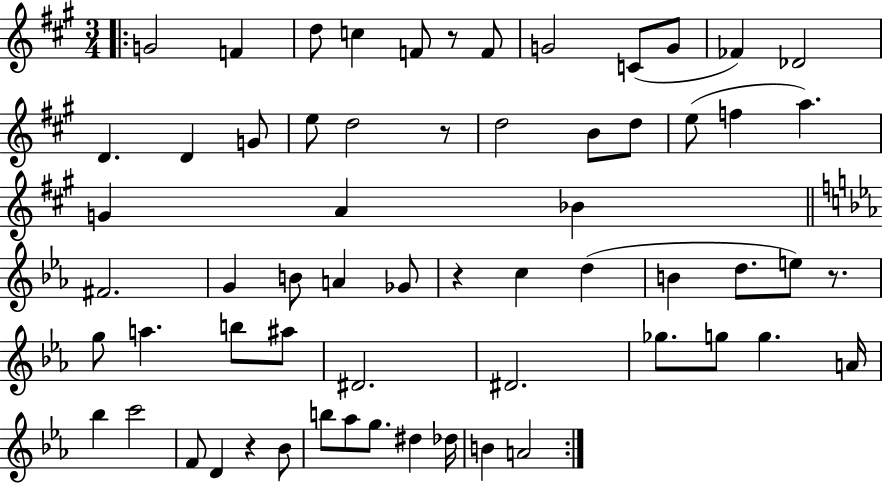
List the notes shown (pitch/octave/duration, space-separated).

G4/h F4/q D5/e C5/q F4/e R/e F4/e G4/h C4/e G4/e Fb4/q Db4/h D4/q. D4/q G4/e E5/e D5/h R/e D5/h B4/e D5/e E5/e F5/q A5/q. G4/q A4/q Bb4/q F#4/h. G4/q B4/e A4/q Gb4/e R/q C5/q D5/q B4/q D5/e. E5/e R/e. G5/e A5/q. B5/e A#5/e D#4/h. D#4/h. Gb5/e. G5/e G5/q. A4/s Bb5/q C6/h F4/e D4/q R/q Bb4/e B5/e Ab5/e G5/e. D#5/q Db5/s B4/q A4/h